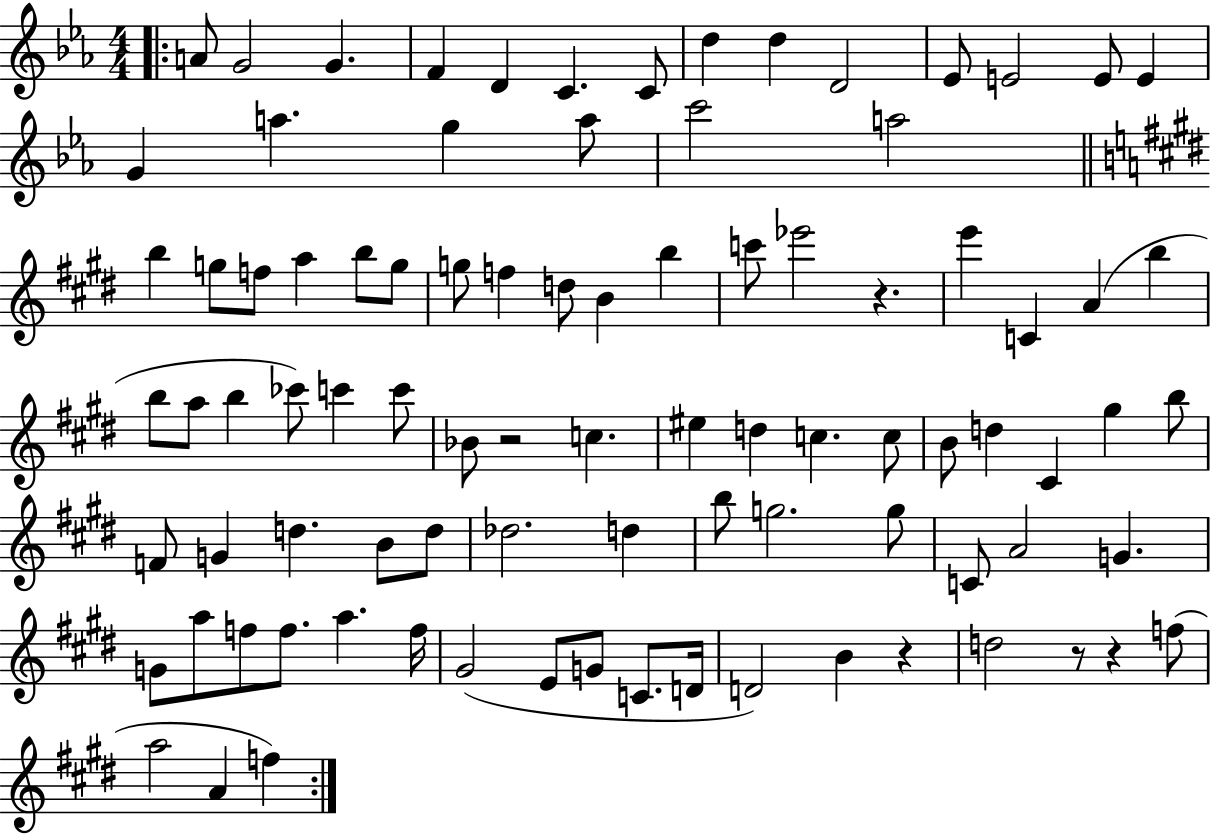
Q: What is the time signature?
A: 4/4